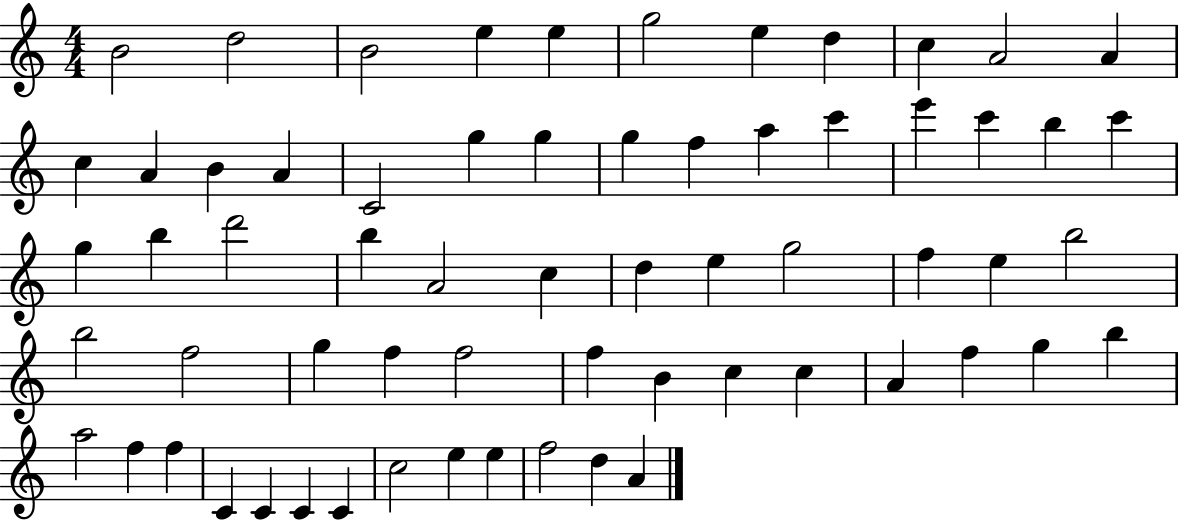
X:1
T:
M:4/4
L:1/8
K:C
B4 d4 | B4 e2 e2 | g4 e2 d2 | c2 A4 A2 |
c2 A2 B2 A2 | C4 g2 g2 | g2 f2 a2 c'2 | e'2 c'2 b2 c'2 |
g2 b2 d'4 | b2 A4 c2 | d2 e2 g4 | f2 e2 b4 |
b4 f4 | g2 f2 f4 | f2 B2 c2 c2 | A2 f2 g2 b2 |
a4 f2 f2 | C2 C2 C2 C2 | c4 e2 e2 | f4 d2 A2 |]